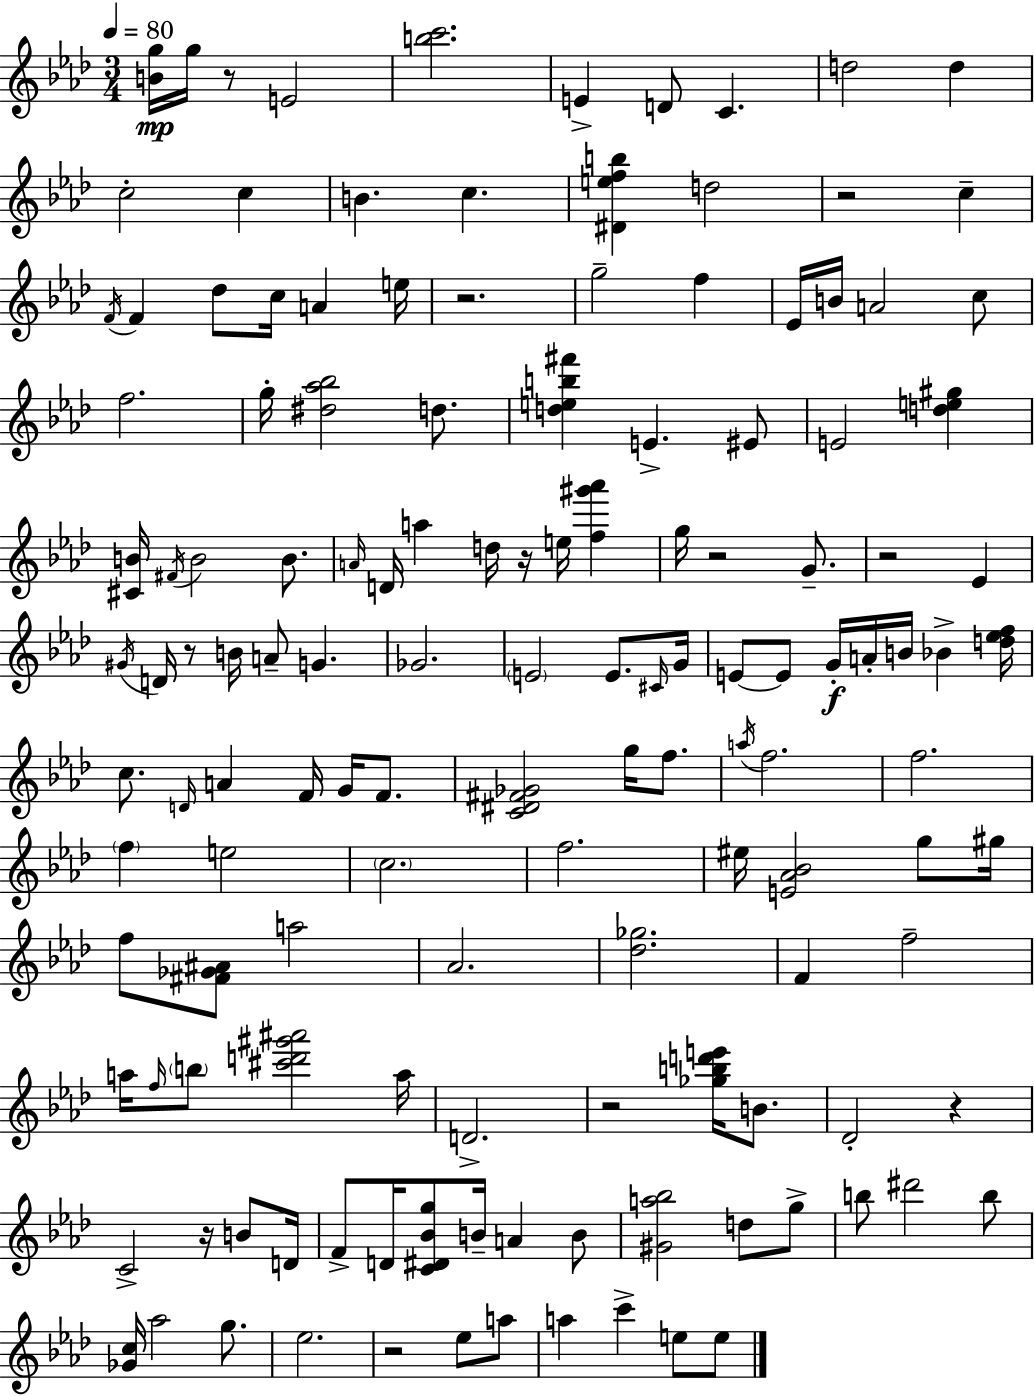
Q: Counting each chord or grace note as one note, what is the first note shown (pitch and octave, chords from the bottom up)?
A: [B4,G5]